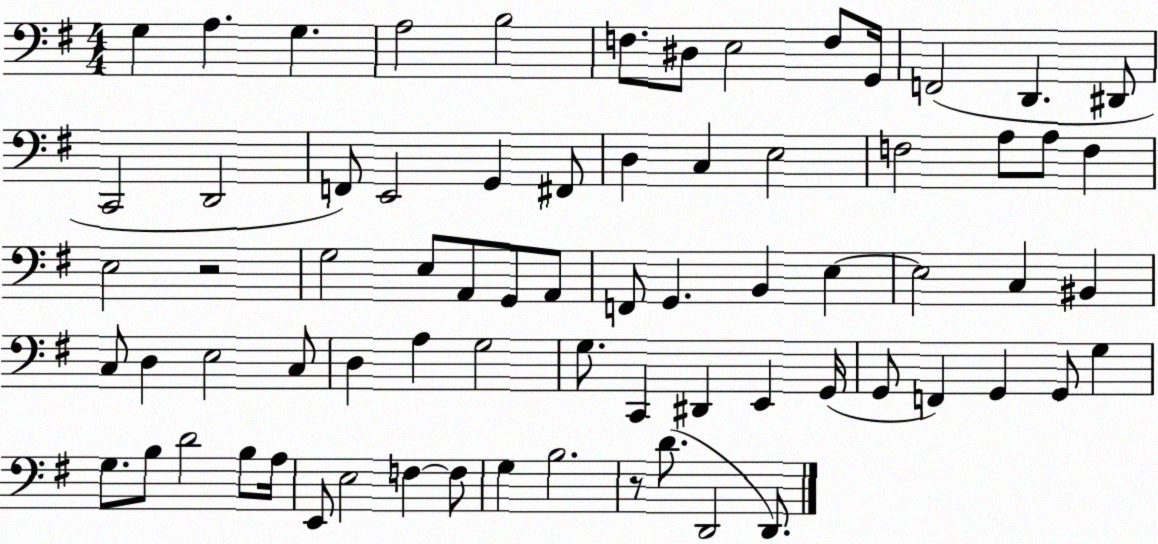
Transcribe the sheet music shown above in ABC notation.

X:1
T:
M:4/4
L:1/8
K:G clef=bass
G,2 A,3 G,3 | A,4 B,4 | =F,3/2 ^D, E,4 =F, G,,/2 | (=F,,4 D,,3 ^D,, |
C,,4 D,,4 | =F,,) E,,4 G,,2 ^F,, | D,2 C,2 E,4 | =F,4 A, A, =F,2 |
E,4 z4 | G,4 E, A,, G,, A,, | =F,, G,,3 B,,2 E,2- | E,4 C,2 ^B,,2 |
C, D,2 E,4 C, | D,2 A,2 G,4 | G,3/2 C,,2 ^D,,2 E,,2 (G,,/2 | G,, =F,,2) G,,2 G,, G,2 |
G,3/2 B, D4 B, A,/2 | E,, E,4 =F,2- =F, | G,2 B,6 | z (D3/2 D,,4 D,,3/2) |]